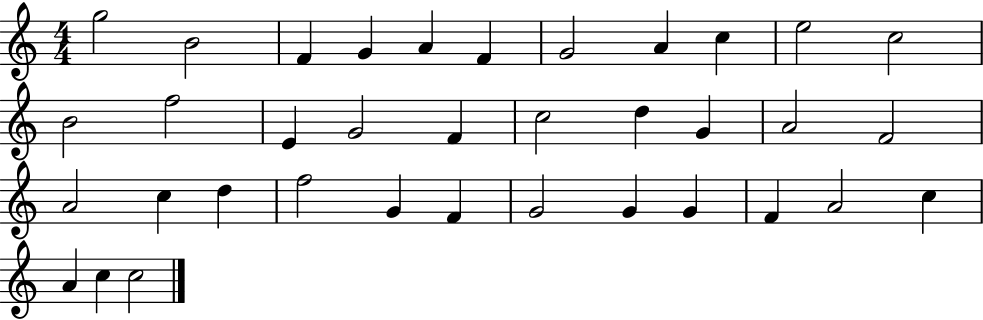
G5/h B4/h F4/q G4/q A4/q F4/q G4/h A4/q C5/q E5/h C5/h B4/h F5/h E4/q G4/h F4/q C5/h D5/q G4/q A4/h F4/h A4/h C5/q D5/q F5/h G4/q F4/q G4/h G4/q G4/q F4/q A4/h C5/q A4/q C5/q C5/h